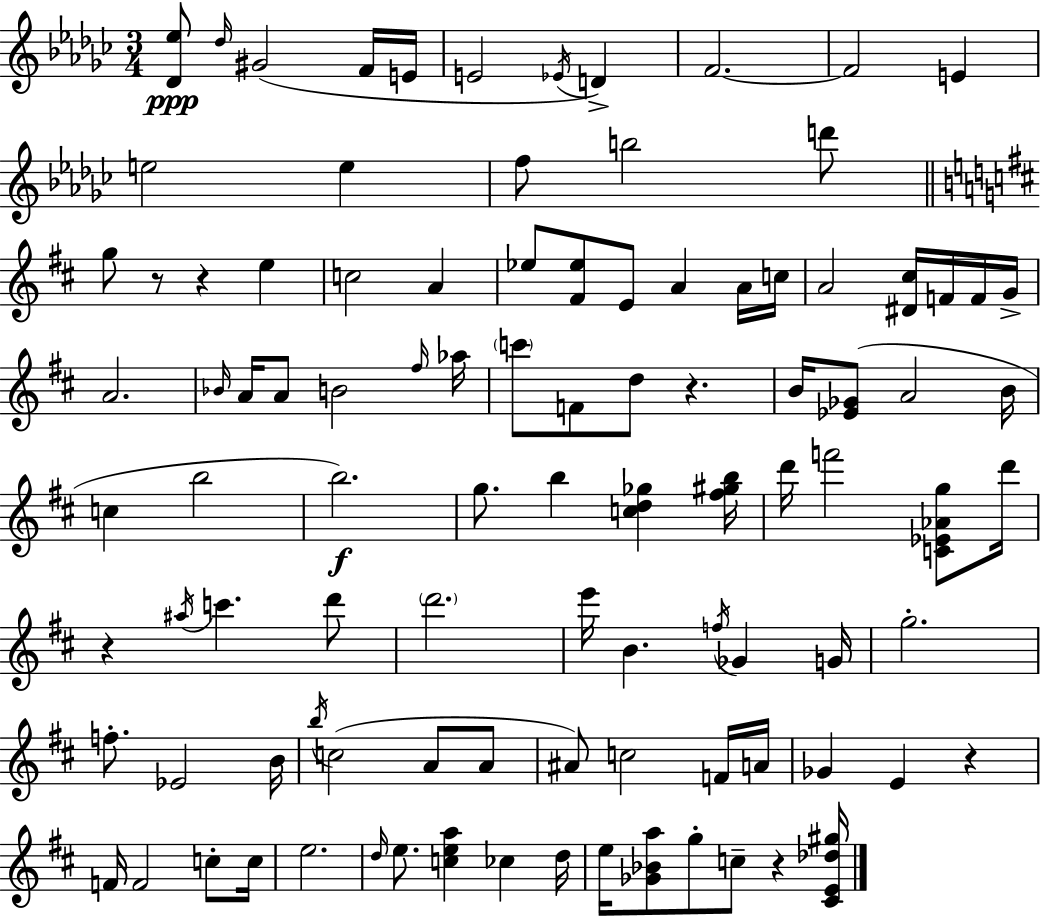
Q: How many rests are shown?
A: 6